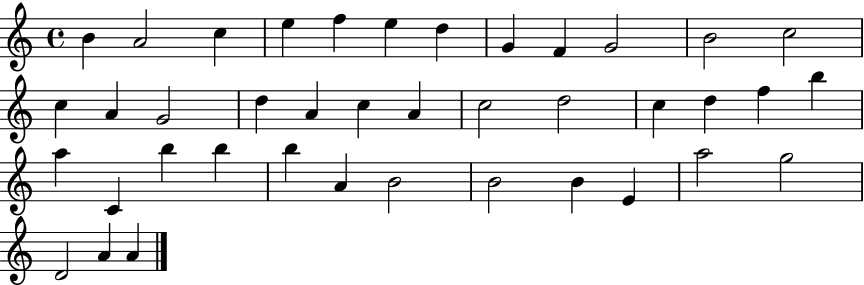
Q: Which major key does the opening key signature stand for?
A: C major